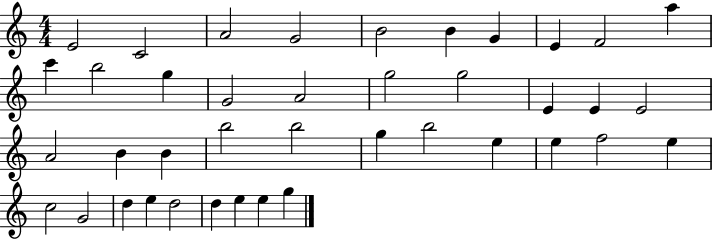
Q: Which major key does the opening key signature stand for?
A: C major